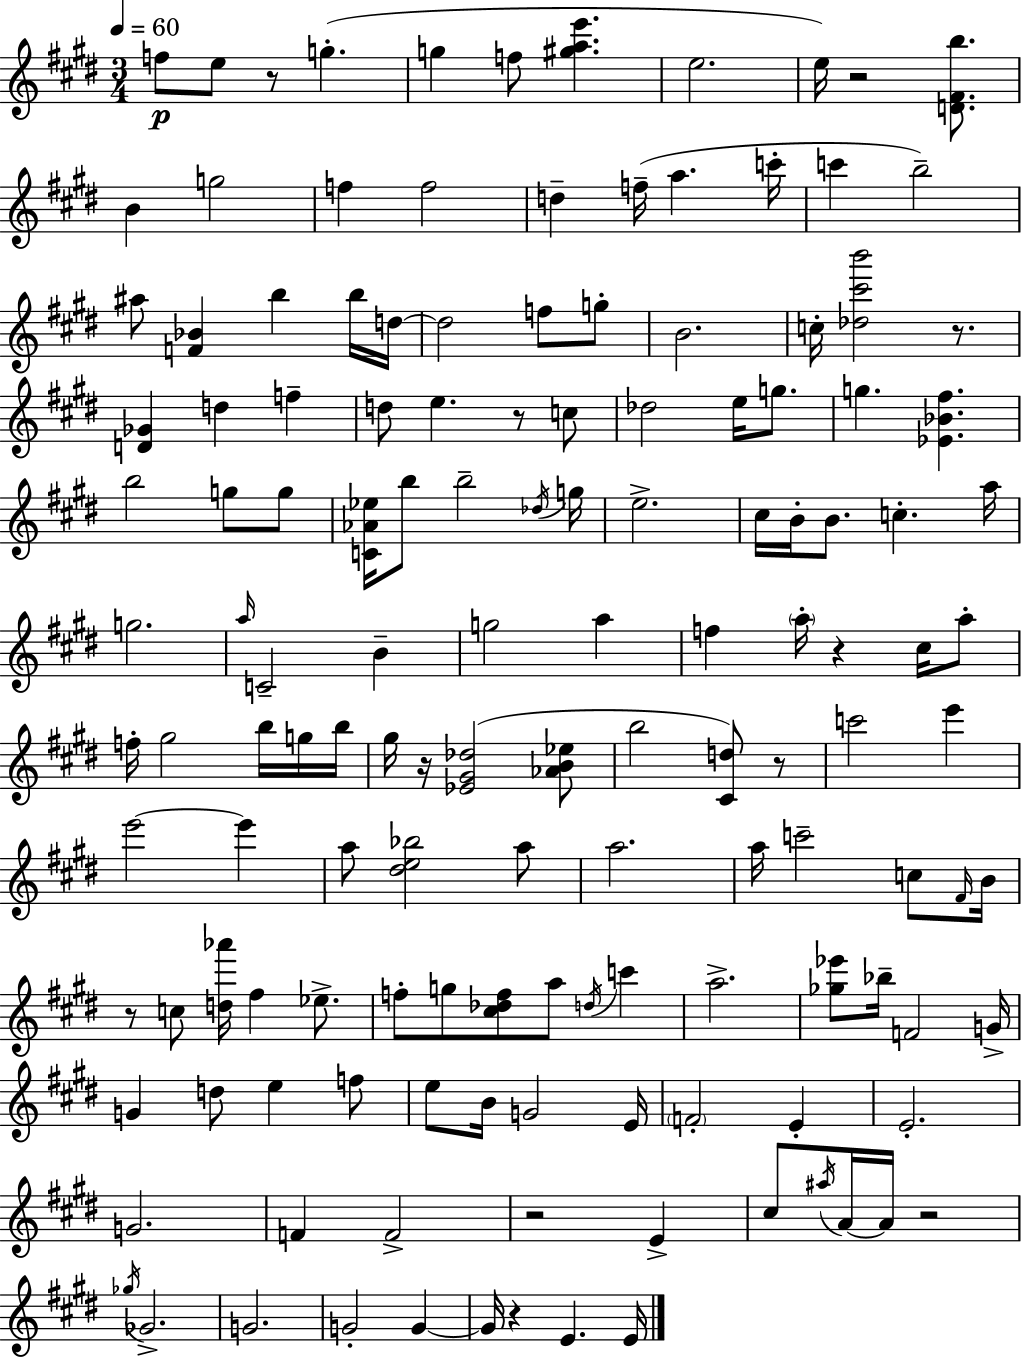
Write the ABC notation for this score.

X:1
T:
M:3/4
L:1/8
Q:1/4=60
K:E
!p!=f e z (.=g3 | =g2 =f [^gae']3 | e6 | e/2) z4 [=DFb]3/2 |
B2 =g4 | =f2 =f4 | !tenuto!=d2 (!tenuto!=f/2 a3 .=c'/2 | =c'2 !tenuto!b4) |
^a [=F_B]2 =b2 =b/2 =d/2- | =d4 =f .=g | B6 | .=c/2 [_d^c'b']4 z3/2 |
[=D_G]2 =d2 !tenuto!=f2 | =d e3 z =c | _d4 e/2 =g3/2 | =g3 [_E_Bf]3 |
b4 =g =g | [=C_A_e]/2 b !tenuto!b4 {/_d/2} =g/2 | !accent!e6 | c/2 .B/2 B3/2 .=c3 a/2 |
=g6 | {a/2} !tenuto!=C4 !tenuto!B2 | =g4 a2 | =f2 .a/2 z2 c/2 .a |
.=f/2 g4 b/2 =g/2 b/2 | g/2 z/2 ([_EG_d]4 [_AB_e] | b4 [C=d]) z | =c'4 e'2 |
e'4- e'2 | a [de_b]4 a | a6 | a/2 !tenuto!=c'4 =c {F/2} B/2 |
z =c [=d_a']/2 f2 !accent!_e3/2 | .=f =g [c_d=f] a {/=d/2} =c'2 | !accent!a6 | [_g_e'] !tenuto!_b/2 =F4 !accent!=G/2 |
=G2 =d e2 =f | e B/2 =G4 E/2 | .=F4 .E2 | .E6 |
=G6 | =F2 !accent!=F4 | z4 !accent!E2 | c {/^a/2} =A/2- =A/2 z4 |
{/_g/2} !accent!_G6 | =G6 | .=G4 =G2- | =G/2 z2 E3 E/2 |]